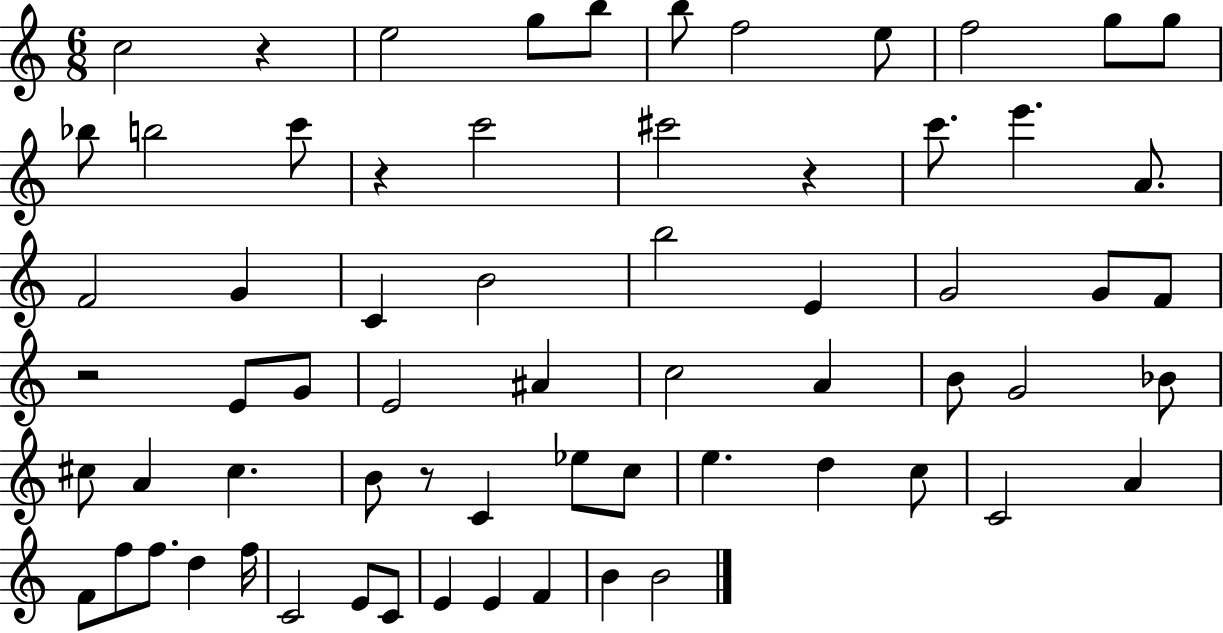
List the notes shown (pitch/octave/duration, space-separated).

C5/h R/q E5/h G5/e B5/e B5/e F5/h E5/e F5/h G5/e G5/e Bb5/e B5/h C6/e R/q C6/h C#6/h R/q C6/e. E6/q. A4/e. F4/h G4/q C4/q B4/h B5/h E4/q G4/h G4/e F4/e R/h E4/e G4/e E4/h A#4/q C5/h A4/q B4/e G4/h Bb4/e C#5/e A4/q C#5/q. B4/e R/e C4/q Eb5/e C5/e E5/q. D5/q C5/e C4/h A4/q F4/e F5/e F5/e. D5/q F5/s C4/h E4/e C4/e E4/q E4/q F4/q B4/q B4/h